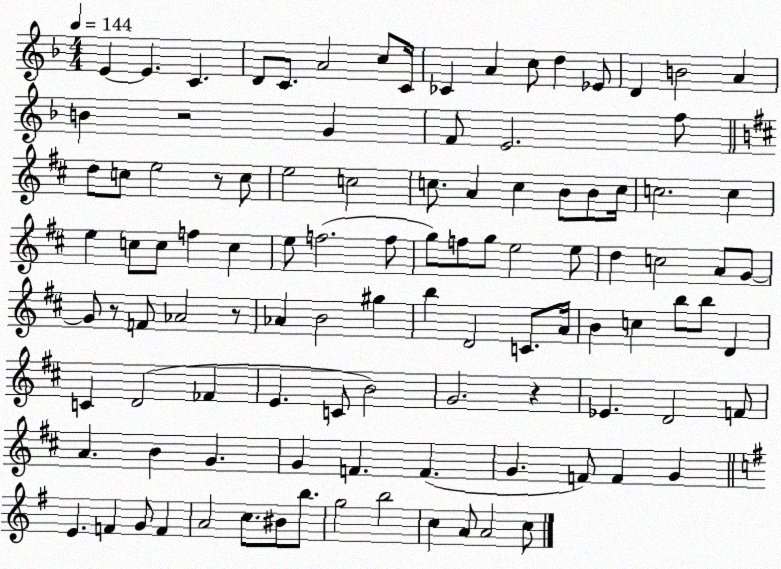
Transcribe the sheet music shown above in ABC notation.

X:1
T:
M:4/4
L:1/8
Q:1/4=144
K:F
E2- E3 C3 | D C3/2 A4 c C/2 | _C2 A2 =c d2 _E | D2 =B4 A2 |
=B2 z4 G2 | F E6 f ||
K:D
d =c e4 z =c | e4 =c4 | =c3/2 A2 =c2 B B =c/2 | =c6 =c2 |
e2 =c =c =f2 =c2 | e (=f6 =f | g) =f g e4 e | d2 =c4 A G- |
G z =F _A4 z | _A2 B4 ^g2 | b2 D4 =C3/2 A/2 | B2 =c2 b b D2 |
=C2 (D4 _F2 | E3 =C B4) | G6 z2 | _E3 D4 =F |
A3 B2 G3 | G2 =F3 (=F3 | G3 =F) =F2 G2 ||
K:G
E3 =F2 G =F2 | A4 c3/2 ^B =b3/2 | g4 b4 | c2 A A4 c |]